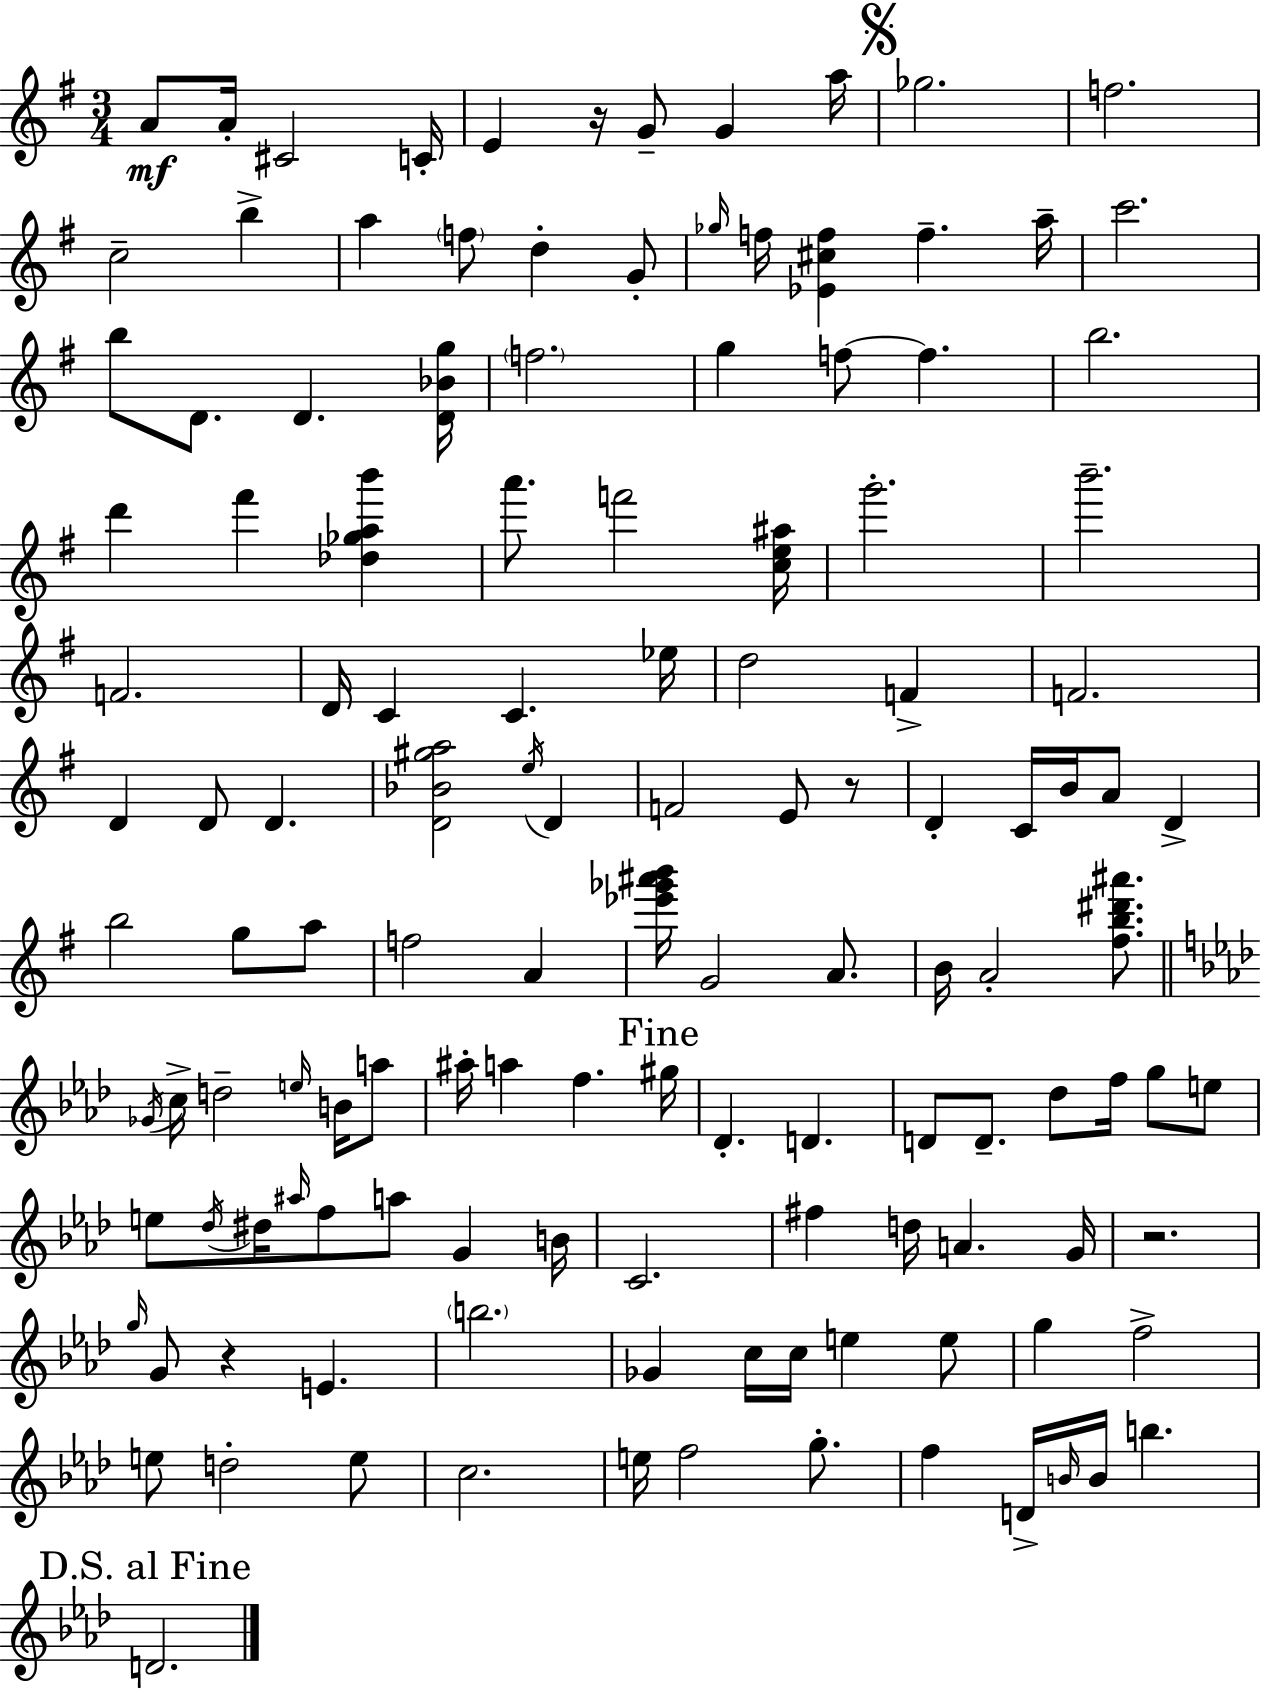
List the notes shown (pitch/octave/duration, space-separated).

A4/e A4/s C#4/h C4/s E4/q R/s G4/e G4/q A5/s Gb5/h. F5/h. C5/h B5/q A5/q F5/e D5/q G4/e {Gb5/s} F5/s [Eb4,C#5,F5]/q F5/q. A5/s C6/h. B5/e D4/e. D4/q. [D4,Bb4,G5]/s F5/h. G5/q F5/e F5/q. B5/h. D6/q F#6/q [Db5,Gb5,A5,B6]/q A6/e. F6/h [C5,E5,A#5]/s G6/h. B6/h. F4/h. D4/s C4/q C4/q. Eb5/s D5/h F4/q F4/h. D4/q D4/e D4/q. [D4,Bb4,G#5,A5]/h {E5/s} D4/q F4/h E4/e R/e D4/q C4/s B4/s A4/e D4/q B5/h G5/e A5/e F5/h A4/q [Eb6,Gb6,A#6,B6]/s G4/h A4/e. B4/s A4/h [F#5,B5,D#6,A#6]/e. {Gb4/s} C5/s D5/h {E5/s} B4/s A5/e A#5/s A5/q F5/q. G#5/s Db4/q. D4/q. D4/e D4/e. Db5/e F5/s G5/e E5/e E5/e {Db5/s} D#5/s {A#5/s} F5/e A5/e G4/q B4/s C4/h. F#5/q D5/s A4/q. G4/s R/h. {G5/s} G4/e R/q E4/q. B5/h. Gb4/q C5/s C5/s E5/q E5/e G5/q F5/h E5/e D5/h E5/e C5/h. E5/s F5/h G5/e. F5/q D4/s {B4/s} B4/s B5/q. D4/h.